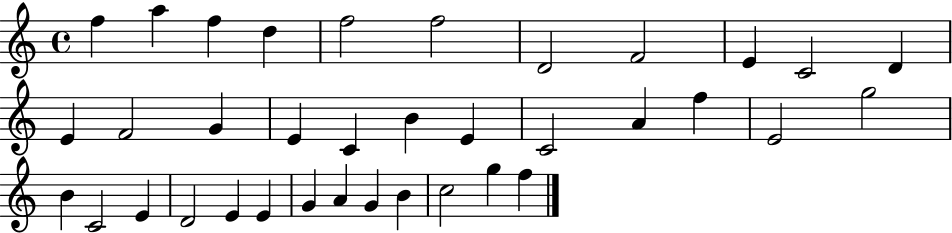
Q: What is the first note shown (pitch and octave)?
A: F5